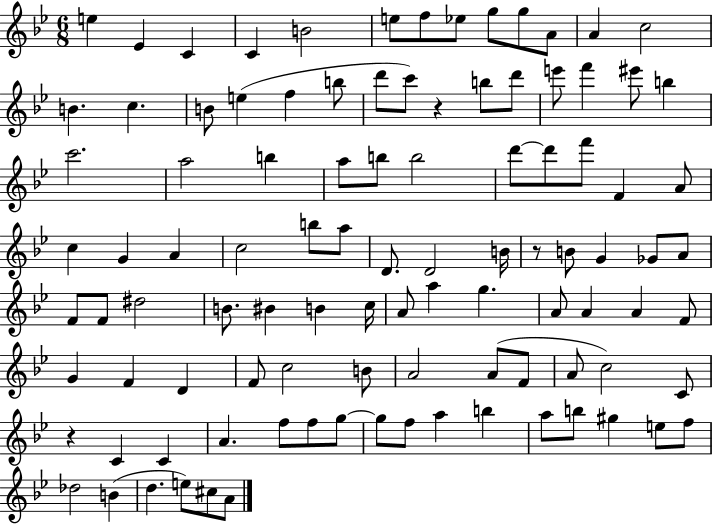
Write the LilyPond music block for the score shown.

{
  \clef treble
  \numericTimeSignature
  \time 6/8
  \key bes \major
  e''4 ees'4 c'4 | c'4 b'2 | e''8 f''8 ees''8 g''8 g''8 a'8 | a'4 c''2 | \break b'4. c''4. | b'8 e''4( f''4 b''8 | d'''8 c'''8) r4 b''8 d'''8 | e'''8 f'''4 eis'''8 b''4 | \break c'''2. | a''2 b''4 | a''8 b''8 b''2 | d'''8~ d'''8 f'''8 f'4 a'8 | \break c''4 g'4 a'4 | c''2 b''8 a''8 | d'8. d'2 b'16 | r8 b'8 g'4 ges'8 a'8 | \break f'8 f'8 dis''2 | b'8. bis'4 b'4 c''16 | a'8 a''4 g''4. | a'8 a'4 a'4 f'8 | \break g'4 f'4 d'4 | f'8 c''2 b'8 | a'2 a'8( f'8 | a'8 c''2) c'8 | \break r4 c'4 c'4 | a'4. f''8 f''8 g''8~ | g''8 f''8 a''4 b''4 | a''8 b''8 gis''4 e''8 f''8 | \break des''2 b'4( | d''4. e''8) cis''8 a'8 | \bar "|."
}